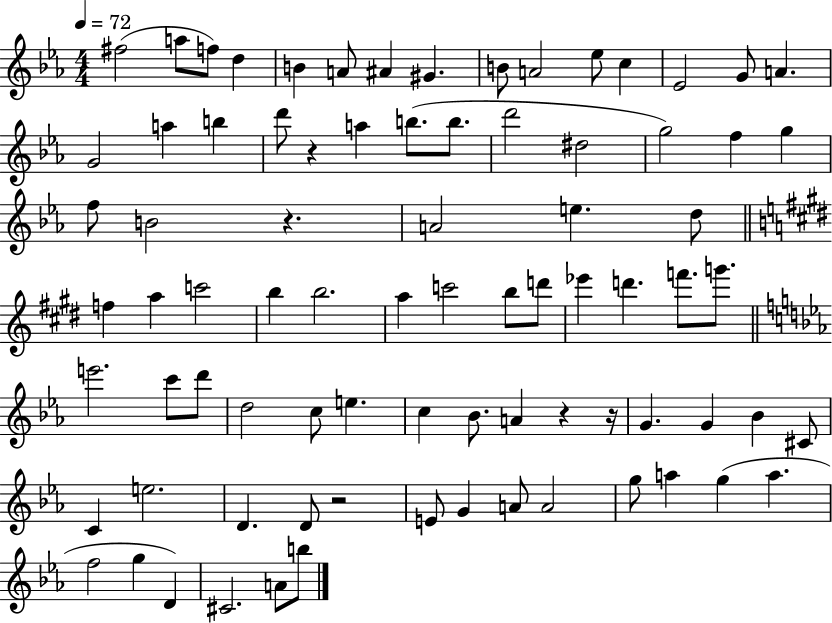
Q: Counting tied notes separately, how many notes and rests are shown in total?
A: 81